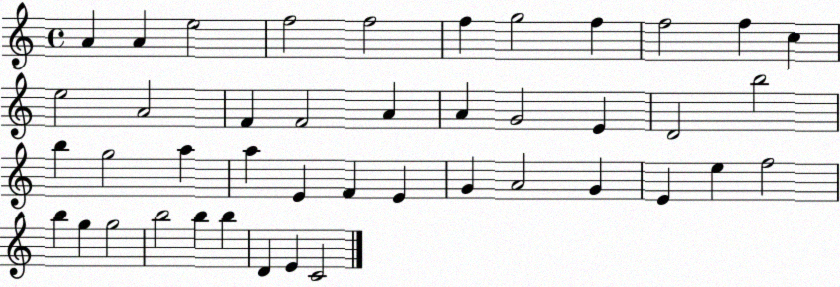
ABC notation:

X:1
T:
M:C
L:1/8
K:C
A2 A2 e4 | f4 f4 | f2 g4 f2 | f4 f2 c2 |
e4 A4 | F2 F4 A2 | A2 G4 E2 | D4 b4 |
b2 g4 a2 | a2 E2 F2 E2 | G2 A4 G2 | E2 e2 f4 |
b2 g2 g4 | b4 b2 b2 | D2 E2 C4 |]